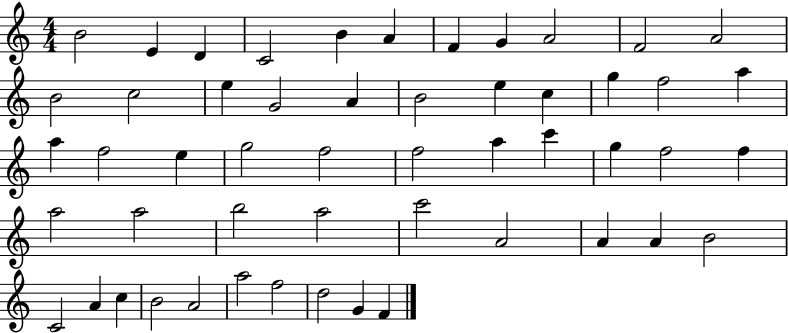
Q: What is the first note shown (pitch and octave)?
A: B4